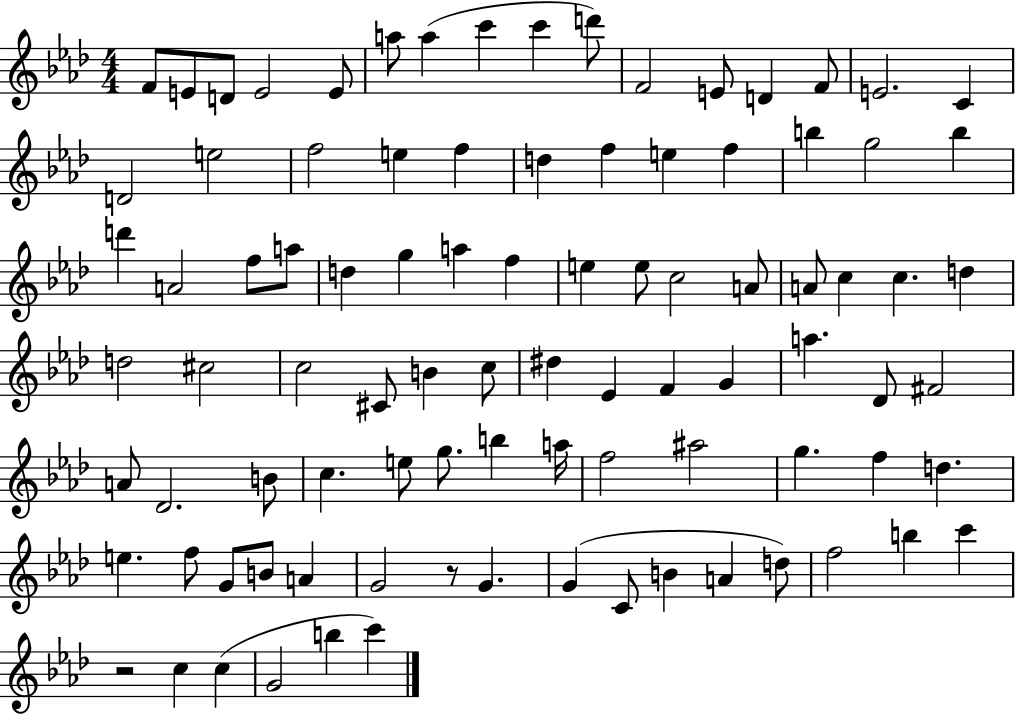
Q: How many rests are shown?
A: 2